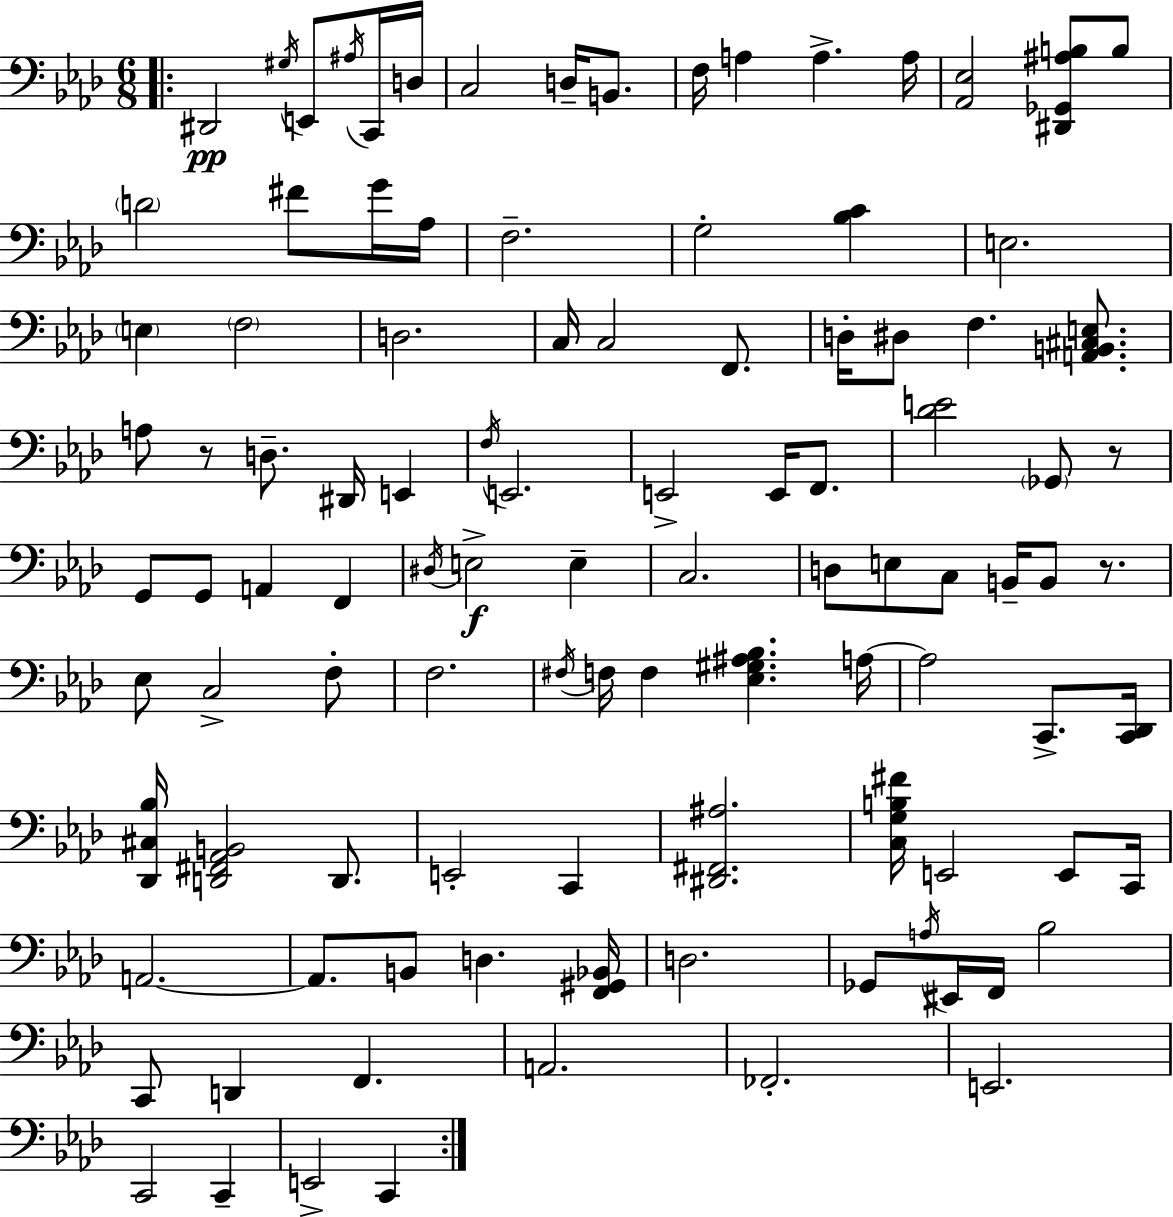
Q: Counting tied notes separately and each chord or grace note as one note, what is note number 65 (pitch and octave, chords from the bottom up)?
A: F3